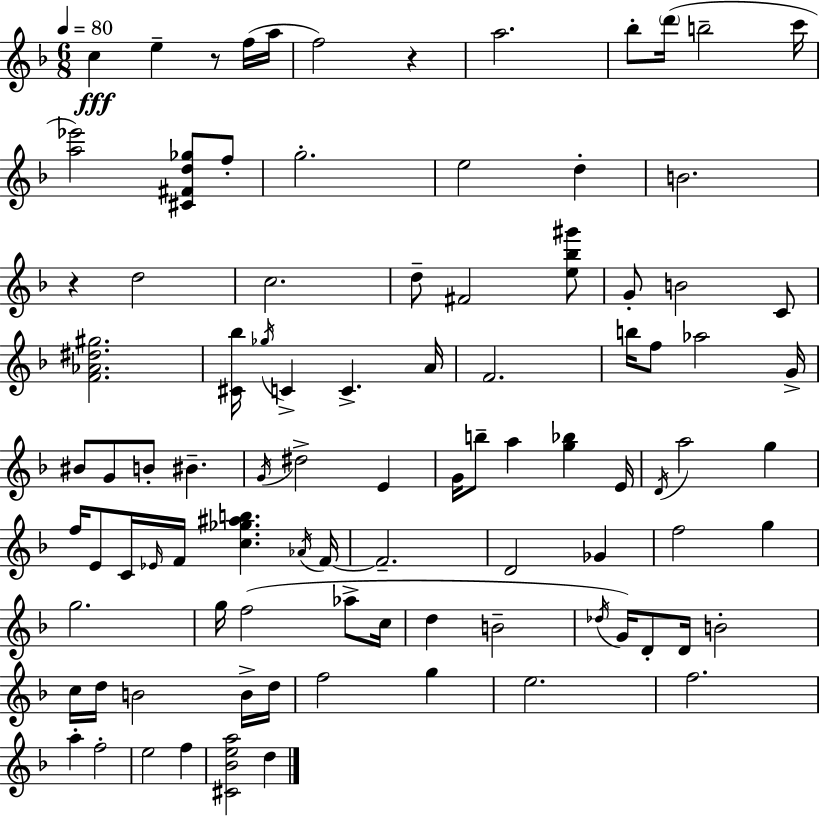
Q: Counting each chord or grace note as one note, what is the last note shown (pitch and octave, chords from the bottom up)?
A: D5